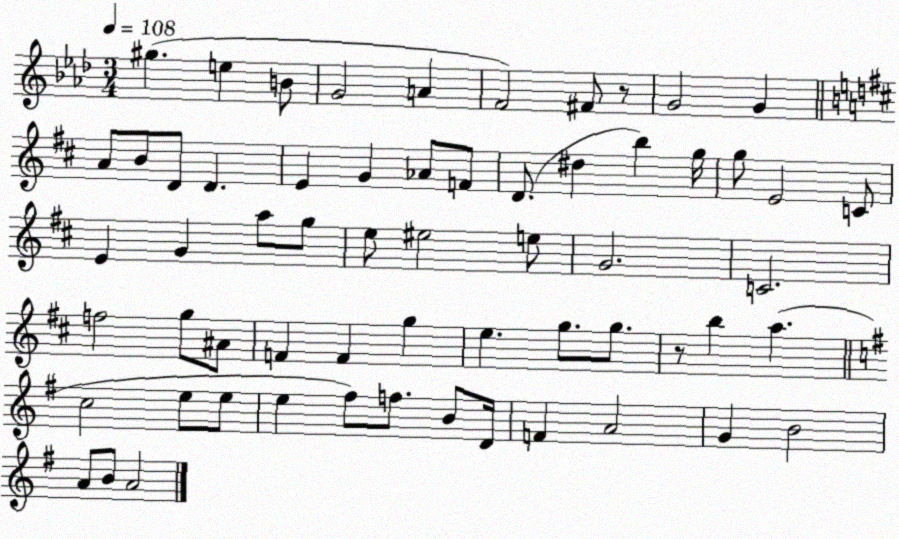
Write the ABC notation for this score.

X:1
T:
M:3/4
L:1/8
Q:1/4=108
K:Ab
(^g3 =e2 =B | G4 =A2 | F4) ^F z | G4 G2 ||
K:D
A B D D3 | E2 G2 _A =F | (D3/2 ^d2 b2) g/2 | g E4 =C |
E2 G2 a g | e ^e4 =e | G6 | =C6 |
=f4 g ^A | =F2 =F2 g2 | e3 g3/2 g3/2 | z b2 (a3 ||
K:G
c4 e e | e2 f) =f3/2 B D/2 | =F2 A4 | G2 B4 |
A B A4 |]